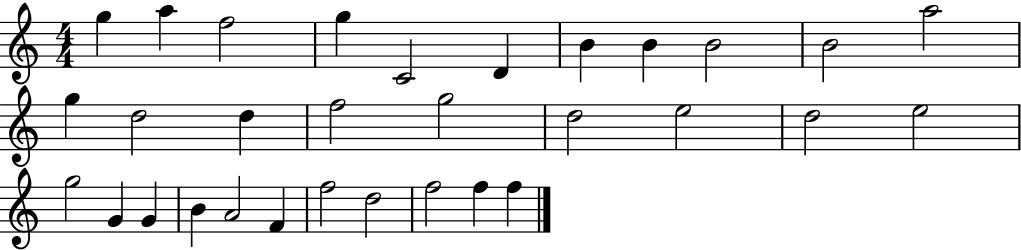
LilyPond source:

{
  \clef treble
  \numericTimeSignature
  \time 4/4
  \key c \major
  g''4 a''4 f''2 | g''4 c'2 d'4 | b'4 b'4 b'2 | b'2 a''2 | \break g''4 d''2 d''4 | f''2 g''2 | d''2 e''2 | d''2 e''2 | \break g''2 g'4 g'4 | b'4 a'2 f'4 | f''2 d''2 | f''2 f''4 f''4 | \break \bar "|."
}